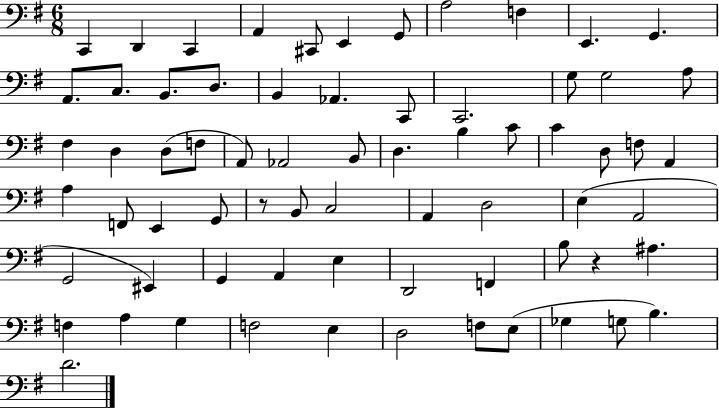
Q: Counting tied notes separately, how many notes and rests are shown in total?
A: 69